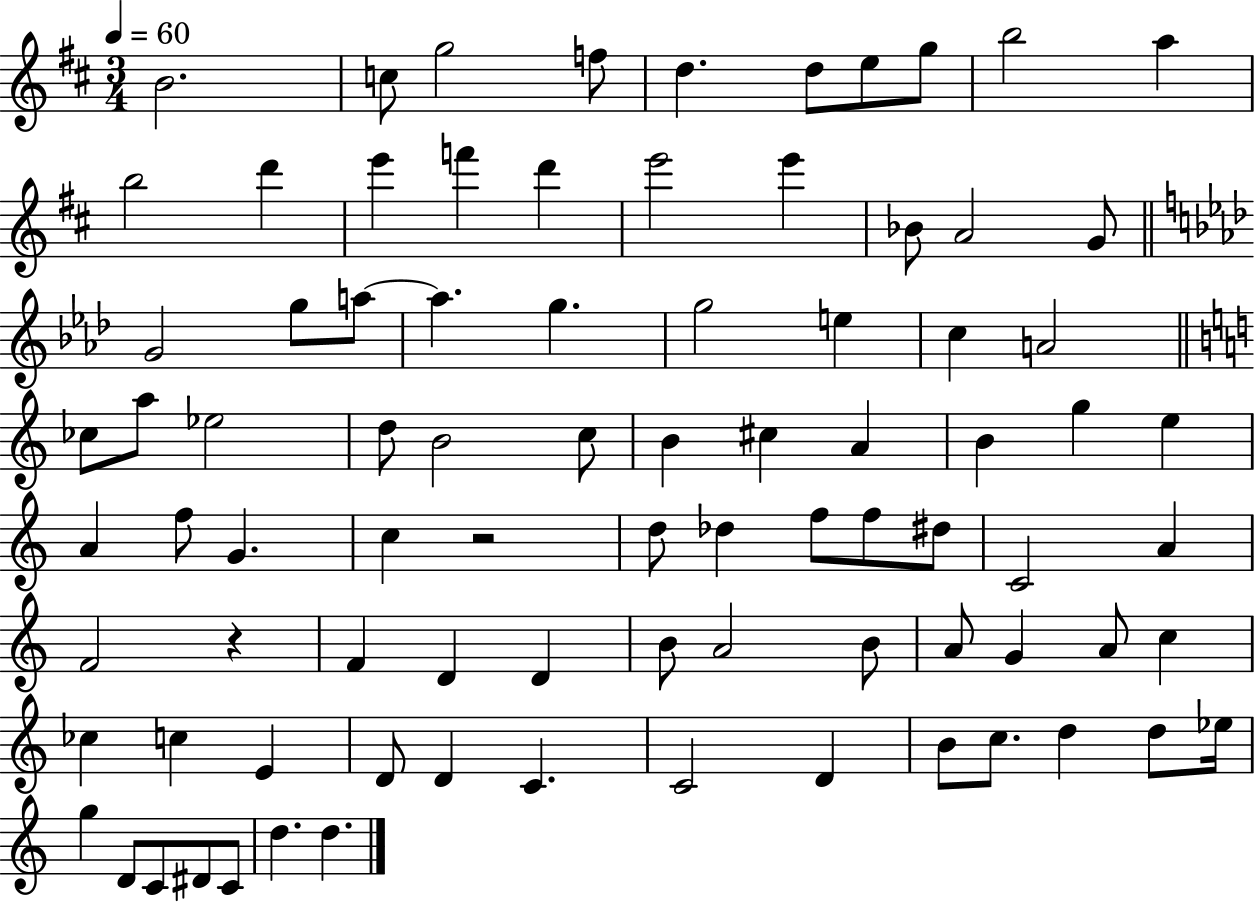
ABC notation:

X:1
T:
M:3/4
L:1/8
Q:1/4=60
K:D
B6 | =c g4 =f | d3 d e g | b4 a2 |
b4 d'2 | e'2 =f'2 d'2 | e'4 e'2 | _B A4 G ||
K:Ab
G4 g =a- | =a3 g3 | g4 =e2 | c2 =A4 ||
K:C
_c a _e4 | d B4 c | B2 ^c2 A2 | B2 g2 e2 |
A2 f G3 | c2 z4 | d _d2 f f ^d | C4 A2 |
F4 z2 | F2 D2 D2 | B A4 B | A G2 A c2 |
_c2 =c2 E2 | D D2 C3 | C4 D2 | B c3/2 d2 d _e/2 |
g2 D C ^D C | d3 d3 |]